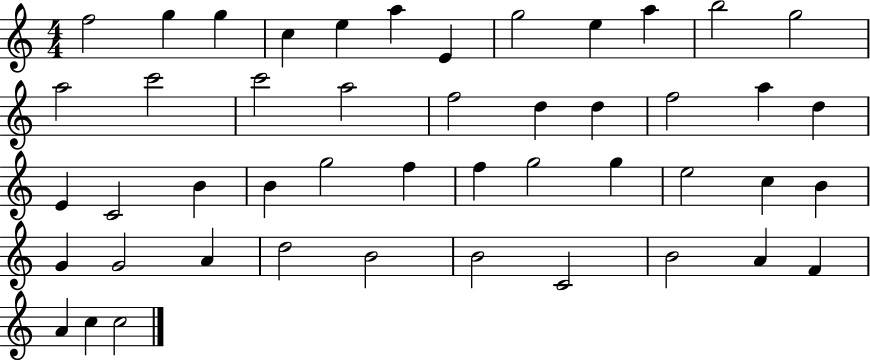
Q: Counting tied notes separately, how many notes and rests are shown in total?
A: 47